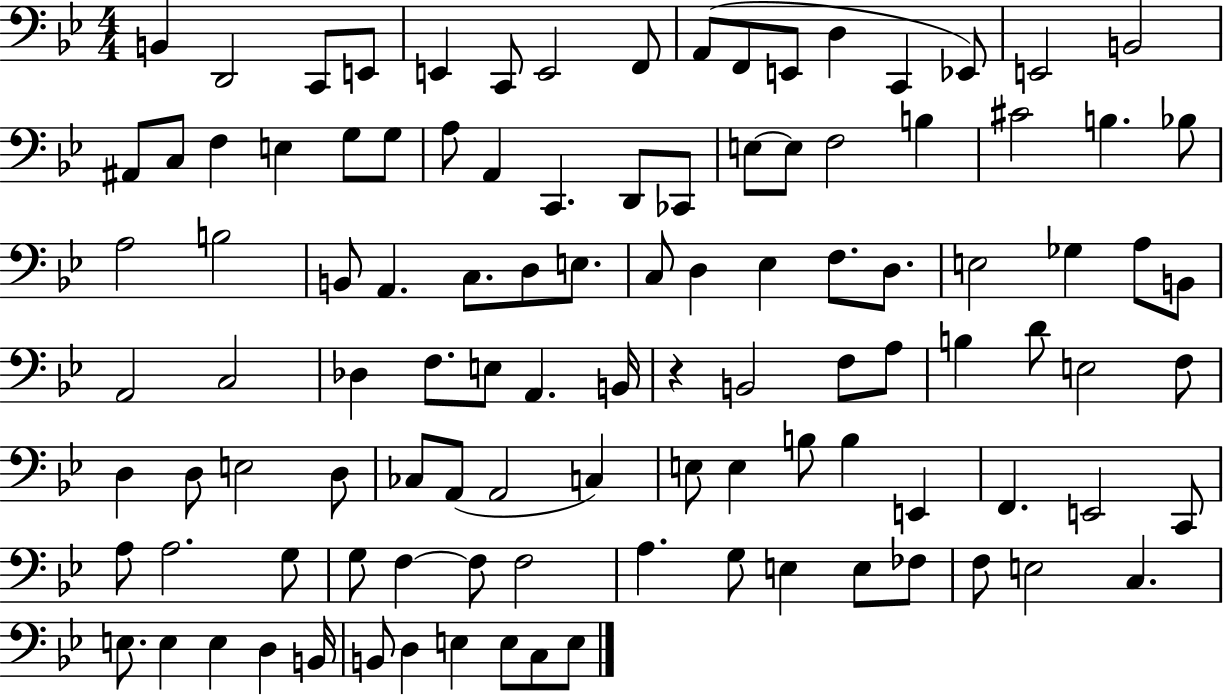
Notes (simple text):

B2/q D2/h C2/e E2/e E2/q C2/e E2/h F2/e A2/e F2/e E2/e D3/q C2/q Eb2/e E2/h B2/h A#2/e C3/e F3/q E3/q G3/e G3/e A3/e A2/q C2/q. D2/e Cb2/e E3/e E3/e F3/h B3/q C#4/h B3/q. Bb3/e A3/h B3/h B2/e A2/q. C3/e. D3/e E3/e. C3/e D3/q Eb3/q F3/e. D3/e. E3/h Gb3/q A3/e B2/e A2/h C3/h Db3/q F3/e. E3/e A2/q. B2/s R/q B2/h F3/e A3/e B3/q D4/e E3/h F3/e D3/q D3/e E3/h D3/e Cb3/e A2/e A2/h C3/q E3/e E3/q B3/e B3/q E2/q F2/q. E2/h C2/e A3/e A3/h. G3/e G3/e F3/q F3/e F3/h A3/q. G3/e E3/q E3/e Fb3/e F3/e E3/h C3/q. E3/e. E3/q E3/q D3/q B2/s B2/e D3/q E3/q E3/e C3/e E3/e